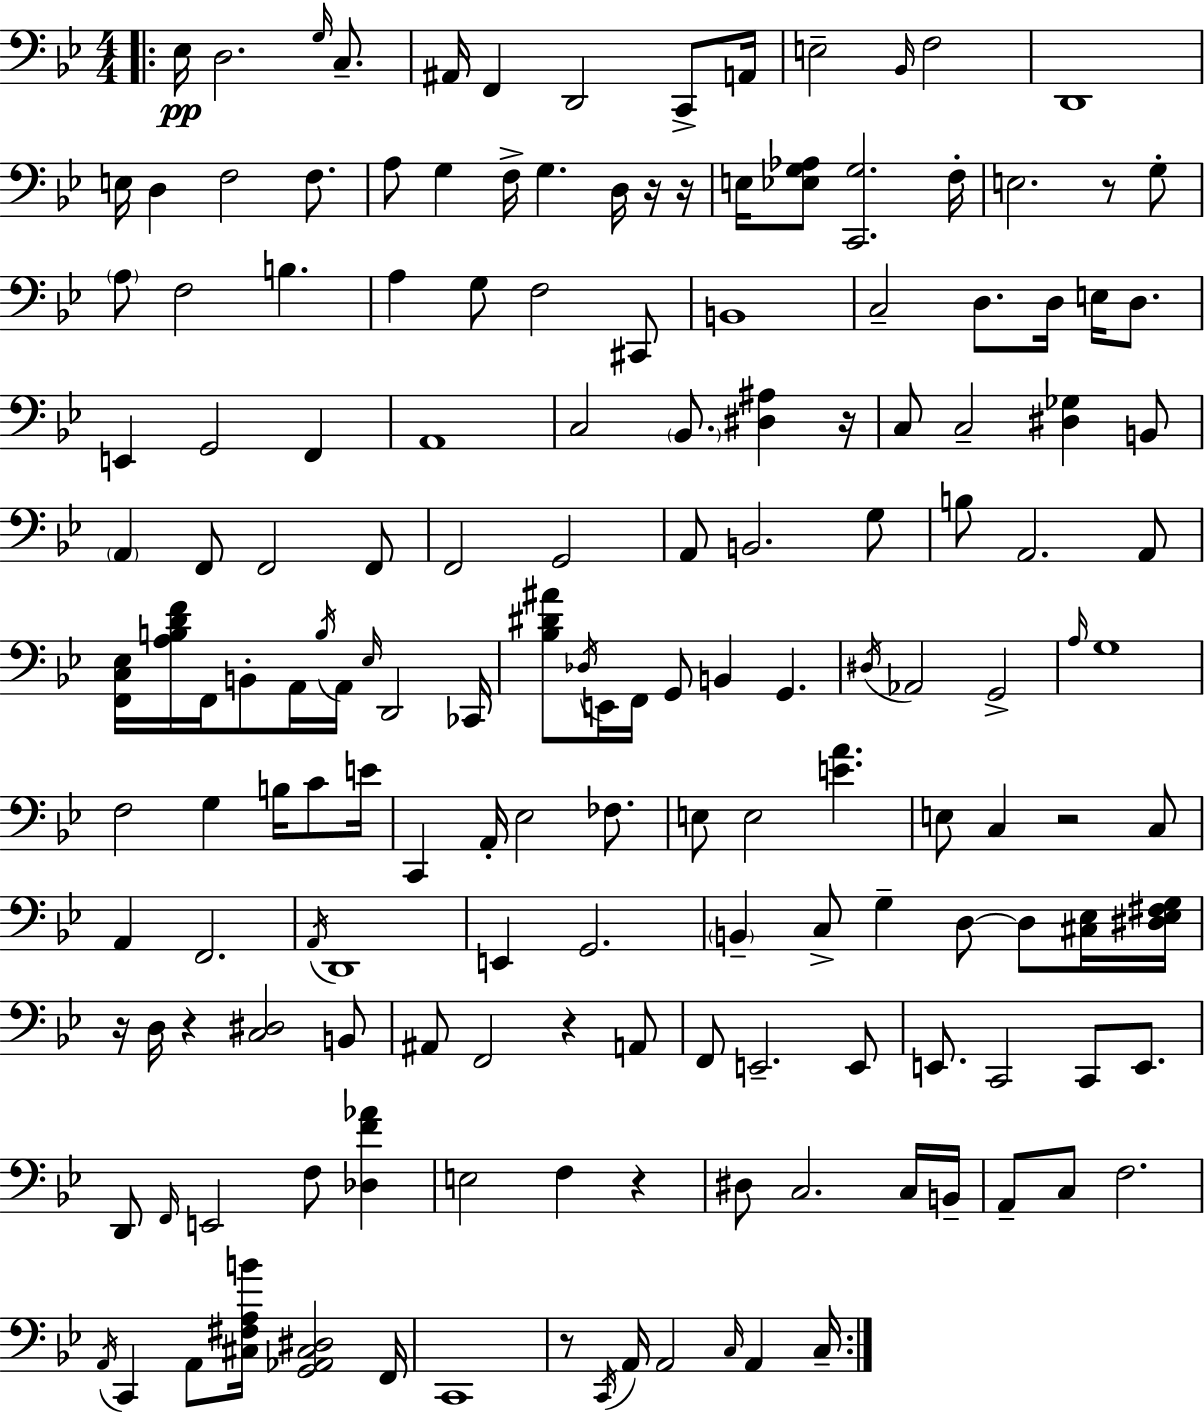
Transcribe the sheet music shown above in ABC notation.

X:1
T:
M:4/4
L:1/8
K:Bb clef=bass
|: !pp!E,/2 D,6 {G,/2} !tenuto!C,3/2 | ^A,,/2 F,,2 D,,4 !accent!C,, =A,,/2 | !tenuto!=E,4 {B,,/2} F,4 | D,,8 |
=E,/2 D,2 F,4 F,3/2 | A, G,2 !accent!F,/2 G,3 D,/2 z/2 z/2 | =E,/2 [_E,G,_A,] [C,,G,]6 .F,/2 | =E,6 z .G, |
A, F,4 =B,3 | A,2 G, F,4 ^C,, | =B,,8 | !tenuto!C,4 D,3/2 D,/2 =E,/2 D,3/2 |
=E,,2 G,,4 F,,2 | A,,8 | C,4 B,,3/2 [^D,^A,]2 z/2 | C, !tenuto!C,4 [^D,_G,]2 =B,, |
A,,2 F,, F,,4 F,, | F,,4 G,,4 | A,, =B,,6 G, | =B, A,,6 A,, |
[F,,C,E,]/2 [A,=B,DF]/2 F,,/2 .=B,, A,,/2 {/=B,/2} A,,/2 {E,/2} D,,4 _C,,/2 | [B,^D^A] {/_D,/2} =E,,/2 F,,/2 G,, =B,,2 G,,3 | {/^D,/2} _A,,4 !accent!G,,4 | {A,/2} G,8 |
F,4 G,2 =B,/2 C =E/2 | C,,2 .A,,/2 E,4 _F,3/2 | =E, =E,4 [=EA]3 | =E, C,2 z4 C, |
A,,2 F,,6 | {/A,,/2} D,,8 | =E,,2 G,,6 | !tenuto!=B,,2 !accent!C, !tenuto!G,2 D,- D, [^C,E,]/2 [^D,E,^F,G,]/2 |
z/2 D,/2 z2 [C,^D,]4 =B,, | ^A,, F,,4 z2 =A,, | F,, !tenuto!=E,,6 =E,, | =E,,3/2 C,,4 C,, =E,,3/2 |
D,, {F,,/2} =E,,4 F, [_D,F_A]2 | =E,4 F,2 z2 | ^D, C,6 C,/2 !tenuto!=B,,/2 | !tenuto!A,, C, F,6 |
{/A,,/2} C,,2 A,, [^C,^F,A,=B]/2 [G,,_A,,^C,^D,]4 =F,,/2 | C,,8 | z {/C,,/2} A,,/2 A,,4 {C,/2} A,,2 !tenuto!C,/2 :|